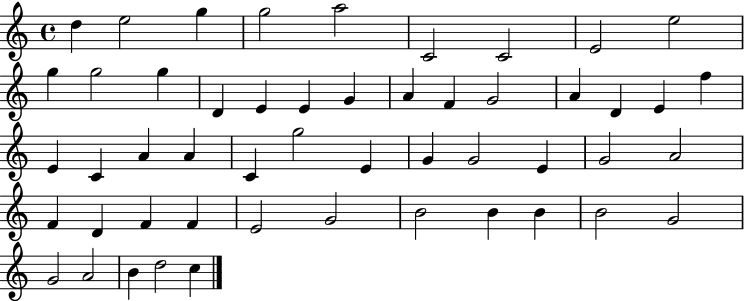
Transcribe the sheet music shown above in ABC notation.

X:1
T:
M:C
L:1/8
K:C
d2 e4 g2 | g4 a4 | C4 C4 | E4 e4 |
g2 g4 g2 | D2 E2 E2 G2 | A2 F2 G4 | A2 D2 E2 f2 |
E2 C2 A2 A2 | C2 g4 E2 | G2 G4 E2 | G4 A4 |
F2 D2 F2 F2 | E4 G4 | B4 B2 B2 | B4 G4 |
G4 A4 | B2 d4 c2 |]